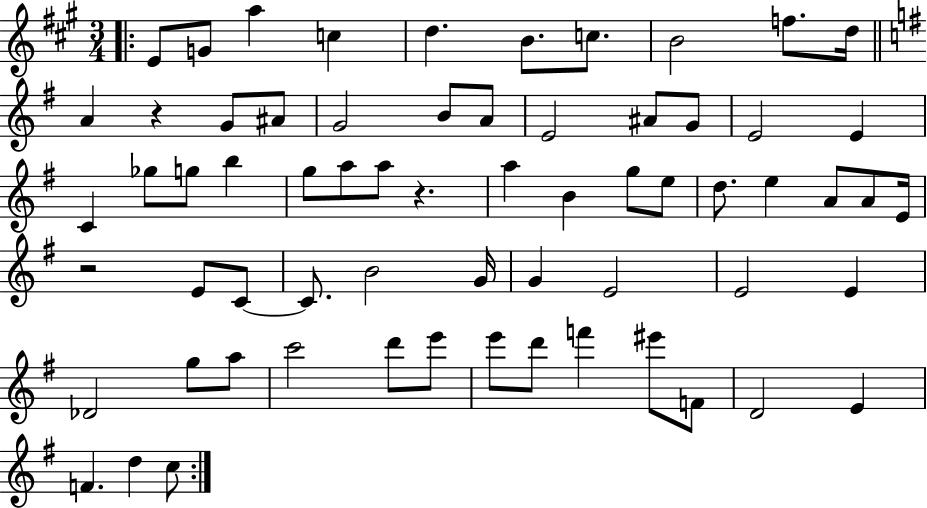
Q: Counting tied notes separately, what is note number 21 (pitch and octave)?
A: E4